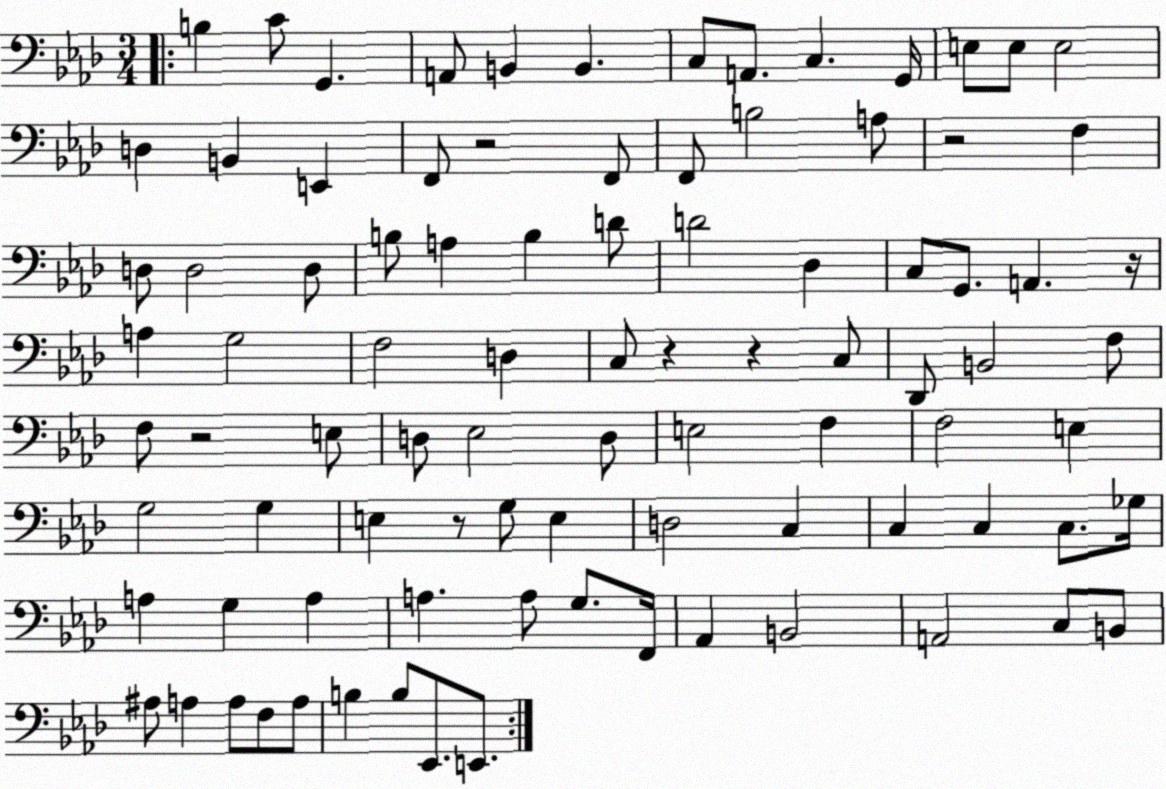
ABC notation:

X:1
T:
M:3/4
L:1/8
K:Ab clef=bass
|: =B,2 C G,,3 | =A,, =B,,2 =B,,3 | C, =A,,3/2 C,3 G,,/2 | =E, =E, =E,4 |
=D,2 =B,,2 =E,,2 | F,, z4 F,, | F,, =B,4 =A, | z4 F,2 |
=D, =D,4 =D, | =B, =A,2 =B,2 =D | =D4 _D,2 | C, G,,3/2 =A,,3 z/2 |
=A,2 G,4 | F,4 =D,2 | C, z2 z2 C, | D,, =B,,4 F, |
F, z4 =E, | =D, E,4 =D, | =E,4 F,2 | F,4 =E,2 |
G,4 G,2 | =E,2 z G, =E,2 | =D,4 C,2 | C,2 C,2 C,3/2 _G,/2 |
=A,2 G,2 =A,2 | =A,3 =A, G,3/2 F,,/2 | A,,2 =B,,4 | =A,,4 C, =B,, |
^A, =A,2 =A, F, =A, | =B,2 =B, E,,3/2 =E,,3/2 :|